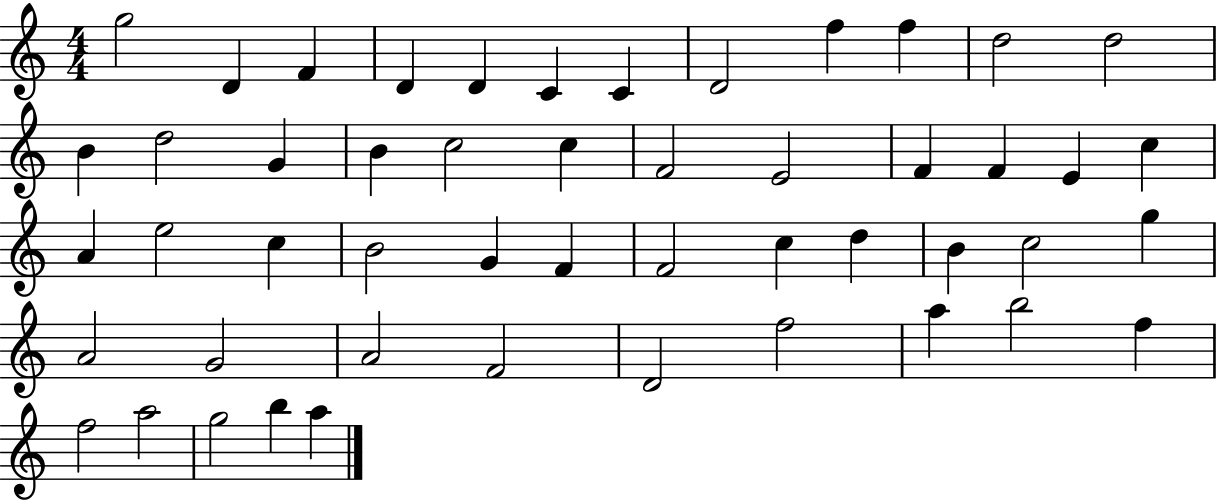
G5/h D4/q F4/q D4/q D4/q C4/q C4/q D4/h F5/q F5/q D5/h D5/h B4/q D5/h G4/q B4/q C5/h C5/q F4/h E4/h F4/q F4/q E4/q C5/q A4/q E5/h C5/q B4/h G4/q F4/q F4/h C5/q D5/q B4/q C5/h G5/q A4/h G4/h A4/h F4/h D4/h F5/h A5/q B5/h F5/q F5/h A5/h G5/h B5/q A5/q